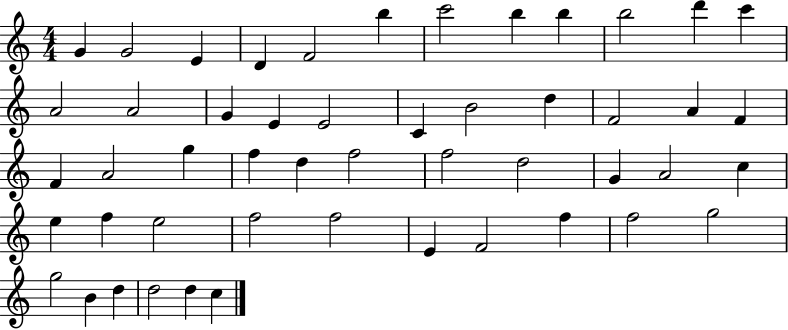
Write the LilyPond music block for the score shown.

{
  \clef treble
  \numericTimeSignature
  \time 4/4
  \key c \major
  g'4 g'2 e'4 | d'4 f'2 b''4 | c'''2 b''4 b''4 | b''2 d'''4 c'''4 | \break a'2 a'2 | g'4 e'4 e'2 | c'4 b'2 d''4 | f'2 a'4 f'4 | \break f'4 a'2 g''4 | f''4 d''4 f''2 | f''2 d''2 | g'4 a'2 c''4 | \break e''4 f''4 e''2 | f''2 f''2 | e'4 f'2 f''4 | f''2 g''2 | \break g''2 b'4 d''4 | d''2 d''4 c''4 | \bar "|."
}